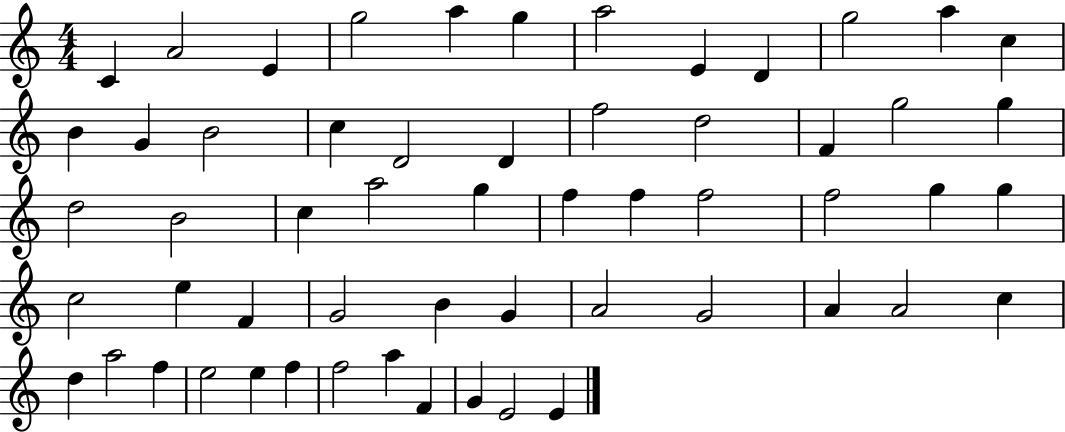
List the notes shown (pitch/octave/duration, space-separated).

C4/q A4/h E4/q G5/h A5/q G5/q A5/h E4/q D4/q G5/h A5/q C5/q B4/q G4/q B4/h C5/q D4/h D4/q F5/h D5/h F4/q G5/h G5/q D5/h B4/h C5/q A5/h G5/q F5/q F5/q F5/h F5/h G5/q G5/q C5/h E5/q F4/q G4/h B4/q G4/q A4/h G4/h A4/q A4/h C5/q D5/q A5/h F5/q E5/h E5/q F5/q F5/h A5/q F4/q G4/q E4/h E4/q